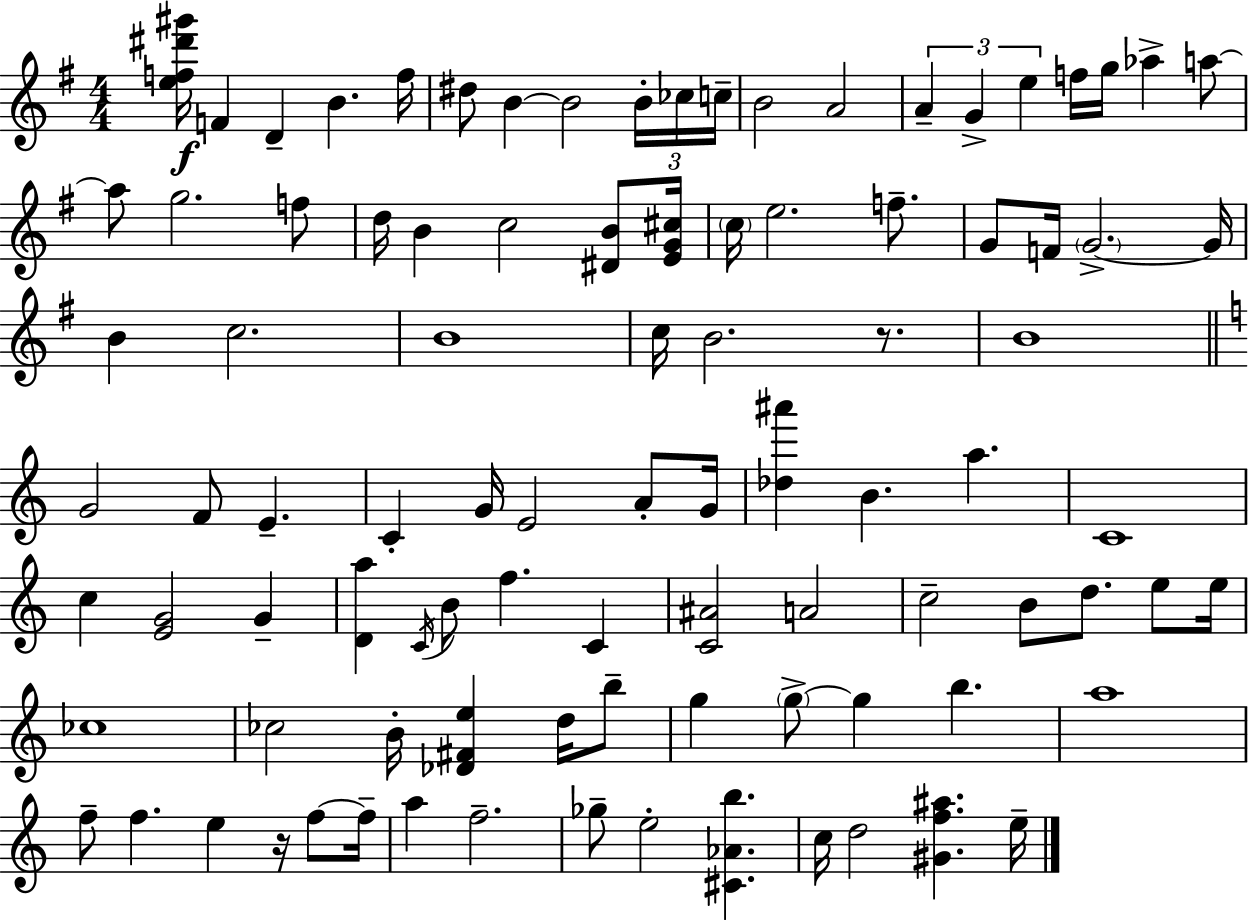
[E5,F5,D#6,G#6]/s F4/q D4/q B4/q. F5/s D#5/e B4/q B4/h 3(B4/s Cb5/s C5/s) B4/h A4/h 3(A4/q G4/q E5/q) F5/s G5/s Ab5/q A5/e A5/e G5/h. F5/e D5/s B4/q C5/h [D#4,B4]/e [E4,G4,C#5]/s C5/s E5/h. F5/e. G4/e F4/s G4/h. G4/s B4/q C5/h. B4/w C5/s B4/h. R/e. B4/w G4/h F4/e E4/q. C4/q G4/s E4/h A4/e G4/s [Db5,A#6]/q B4/q. A5/q. C4/w C5/q [E4,G4]/h G4/q [D4,A5]/q {C4/s} B4/e F5/q. C4/q [C4,A#4]/h A4/h C5/h B4/e D5/e. E5/e E5/s Cb5/w Cb5/h B4/s [Db4,F#4,E5]/q D5/s B5/e G5/q G5/e G5/q B5/q. A5/w F5/e F5/q. E5/q R/s F5/e F5/s A5/q F5/h. Gb5/e E5/h [C#4,Ab4,B5]/q. C5/s D5/h [G#4,F5,A#5]/q. E5/s